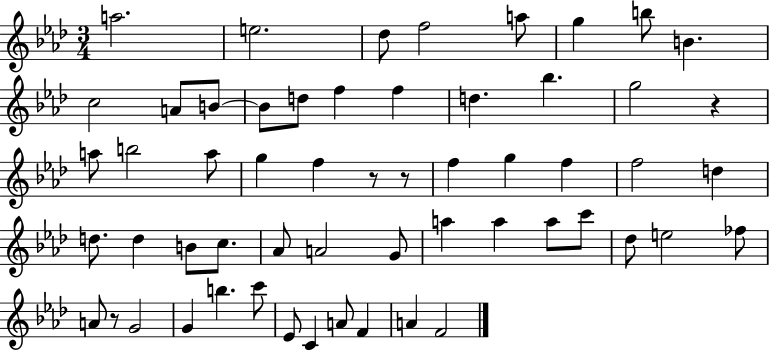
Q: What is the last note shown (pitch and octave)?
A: F4